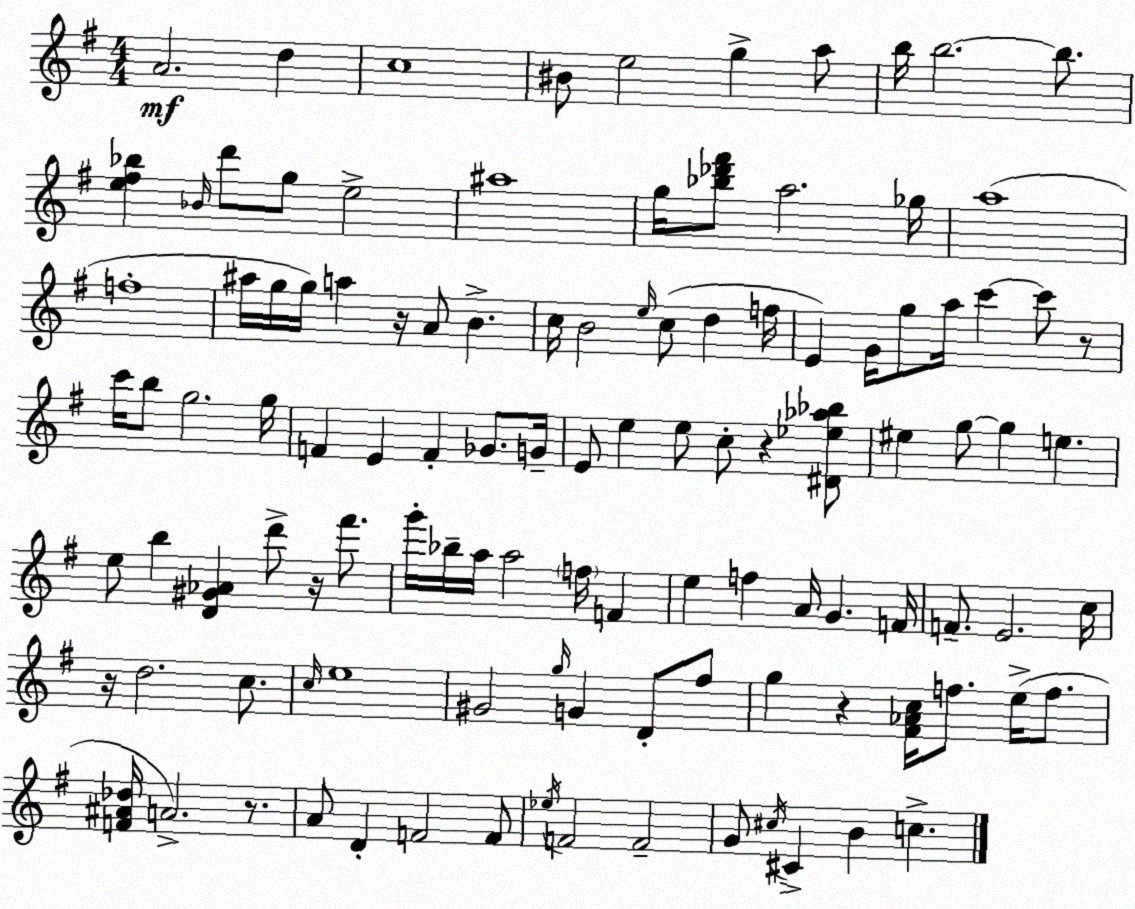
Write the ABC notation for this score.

X:1
T:
M:4/4
L:1/8
K:Em
!mf!A6 d2 | c8 | ^B e4 !accent!g2 a | b/2 b6- b3/2 |
[ef_b]2 {_B/2} d' g !accent!e4 | ^a8 | g/2 [_b_d'f'] a6 _g/2 | (a8 |
.=f8 | ^a/2 g/2 g/2) =a2 z/2 =A !accent!B3 | c/2 B4 {e/2} (c d2 =f/2 | E2) G/2 g a/2 c'2- c' z |
c'/2 b g6 g/2 | =F2 E2 .=F2 _G3/2 !tenuto!=G/2 | E e2 e .c z2 [^D_e_a_b] | ^e2 g- g2 =e3 |
e b2 [D^G_A]2 !accent!d' z/2 f'3/2 | .g'/2 !tenuto!_b/2 a/2 a4 =f/2 =F2 | e2 =f2 A/2 G3 =F/2 | !tenuto!=F3/2 E6 c/2 |
z/2 d6 c3/2 | {c/2} e8 | ^G4 {=g/2} =G2 .D f | g2 z2 [F_Ac]/2 =f3/2 (!accent!e/2 =f3/2 |
[=F^A_d]/2 !accent!=A6) z3/2 | A .D2 =F4 =F | {/_e/2} =F4 !tenuto!=F4 | G {/^c/2} !accent!^C2 B2 !accent!=c3 |]